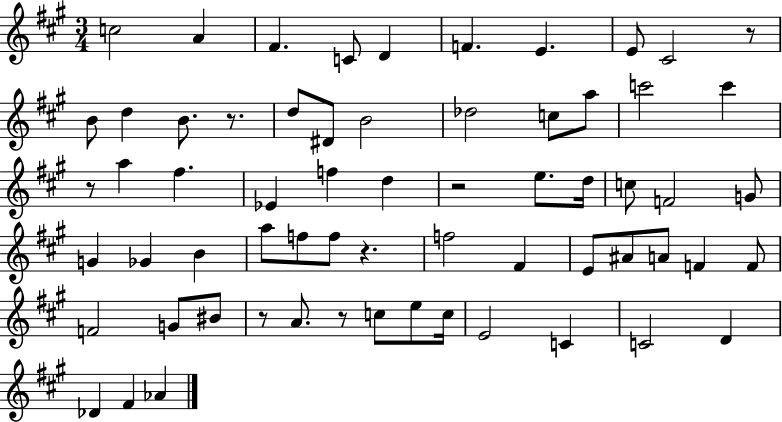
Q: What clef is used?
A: treble